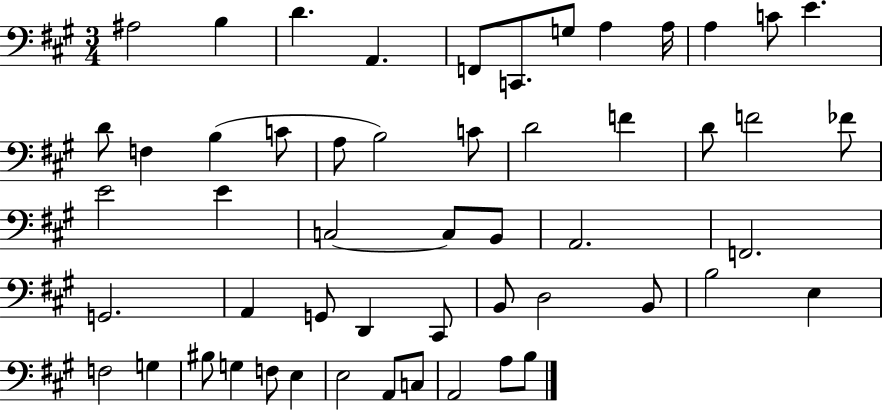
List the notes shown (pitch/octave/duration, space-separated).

A#3/h B3/q D4/q. A2/q. F2/e C2/e. G3/e A3/q A3/s A3/q C4/e E4/q. D4/e F3/q B3/q C4/e A3/e B3/h C4/e D4/h F4/q D4/e F4/h Fb4/e E4/h E4/q C3/h C3/e B2/e A2/h. F2/h. G2/h. A2/q G2/e D2/q C#2/e B2/e D3/h B2/e B3/h E3/q F3/h G3/q B#3/e G3/q F3/e E3/q E3/h A2/e C3/e A2/h A3/e B3/e